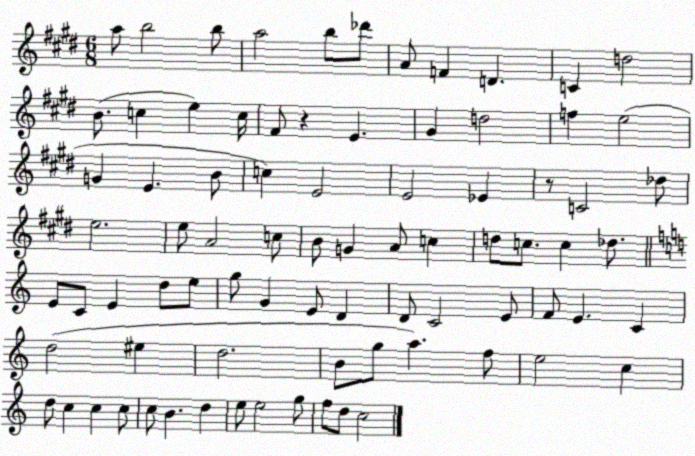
X:1
T:
M:6/8
L:1/8
K:E
a b4 b | a4 b _d' | A =F2 =D3 | =C2 =d4 |
(B3/2 =c2 e2) =c/2 | F z2 E3 | G2 =d4 | =f2 (e4 |
=G2 E3 B | =c2) E4 | E4 _E2 | z =C4 _d |
e6 | e A4 =c | B =G2 A =c2 | =d =c3/2 =c2 _d3/2 ||
K:C
E C E2 d e | g G2 E D2 | D C4 E | F E3 C2 |
(d4 ^e2 | d6 | B g a3) f | e4 c2 |
d c2 c2 c | c B3 d2 | e e4 g | f d c4 |]